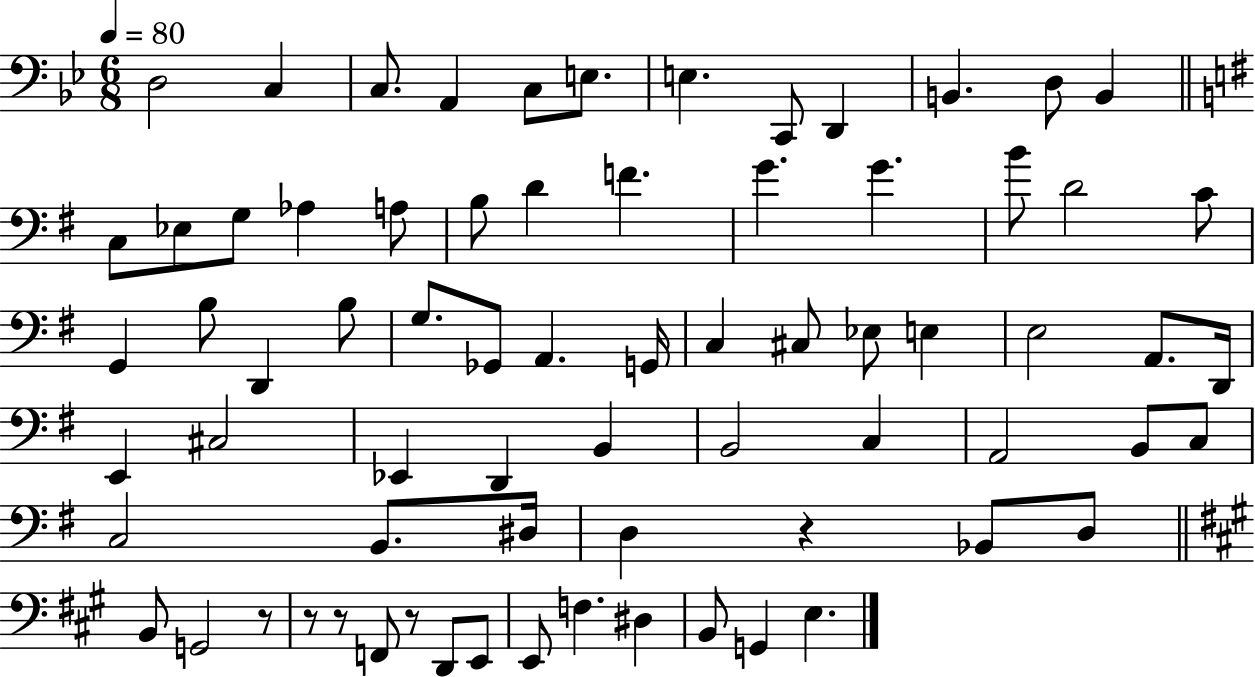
D3/h C3/q C3/e. A2/q C3/e E3/e. E3/q. C2/e D2/q B2/q. D3/e B2/q C3/e Eb3/e G3/e Ab3/q A3/e B3/e D4/q F4/q. G4/q. G4/q. B4/e D4/h C4/e G2/q B3/e D2/q B3/e G3/e. Gb2/e A2/q. G2/s C3/q C#3/e Eb3/e E3/q E3/h A2/e. D2/s E2/q C#3/h Eb2/q D2/q B2/q B2/h C3/q A2/h B2/e C3/e C3/h B2/e. D#3/s D3/q R/q Bb2/e D3/e B2/e G2/h R/e R/e R/e F2/e R/e D2/e E2/e E2/e F3/q. D#3/q B2/e G2/q E3/q.